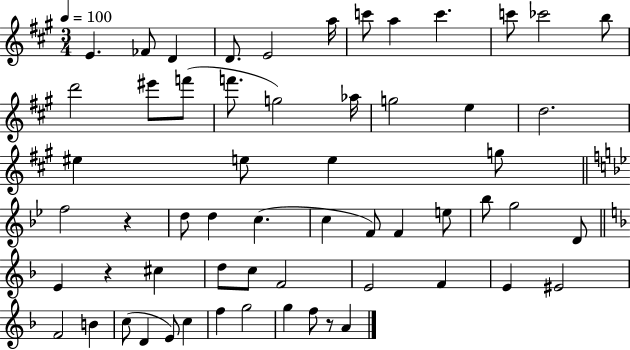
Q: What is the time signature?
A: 3/4